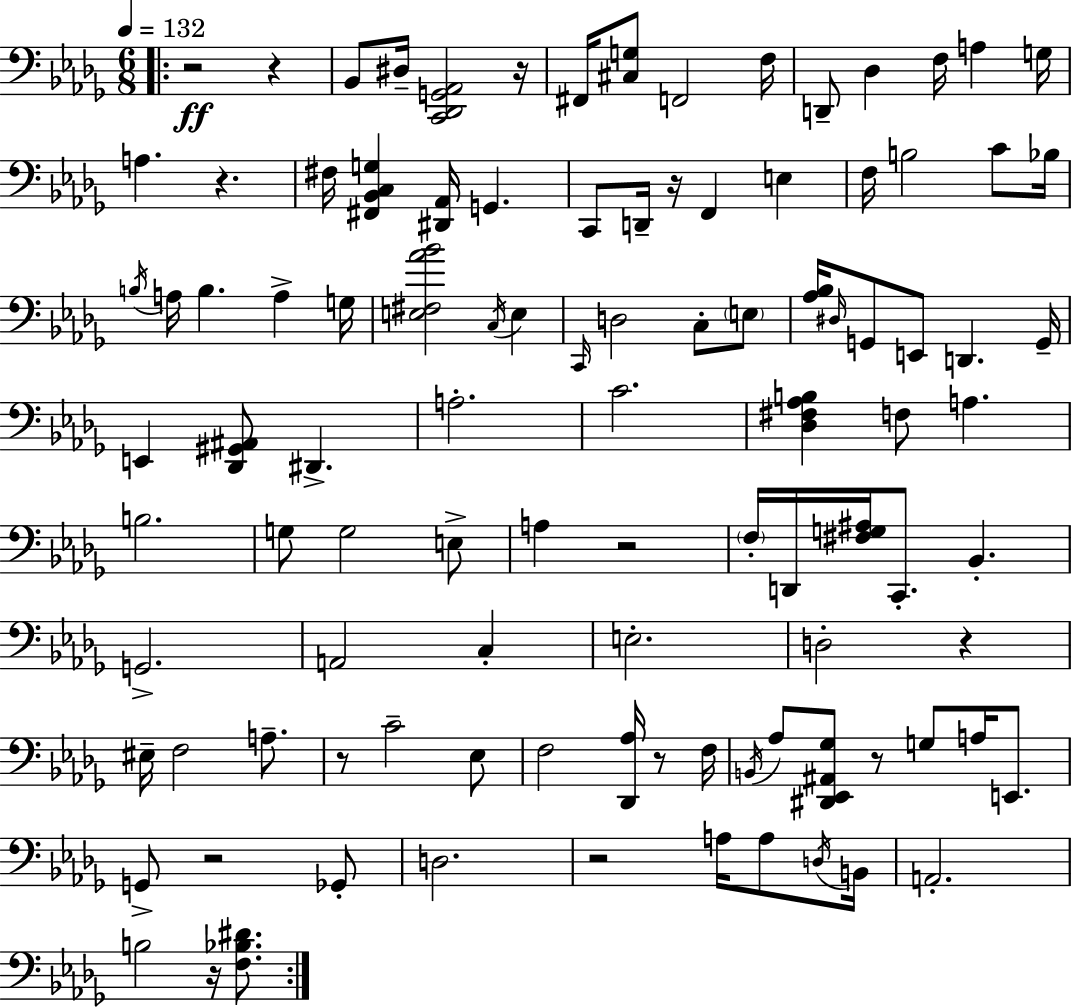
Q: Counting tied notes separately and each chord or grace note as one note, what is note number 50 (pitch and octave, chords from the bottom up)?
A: F3